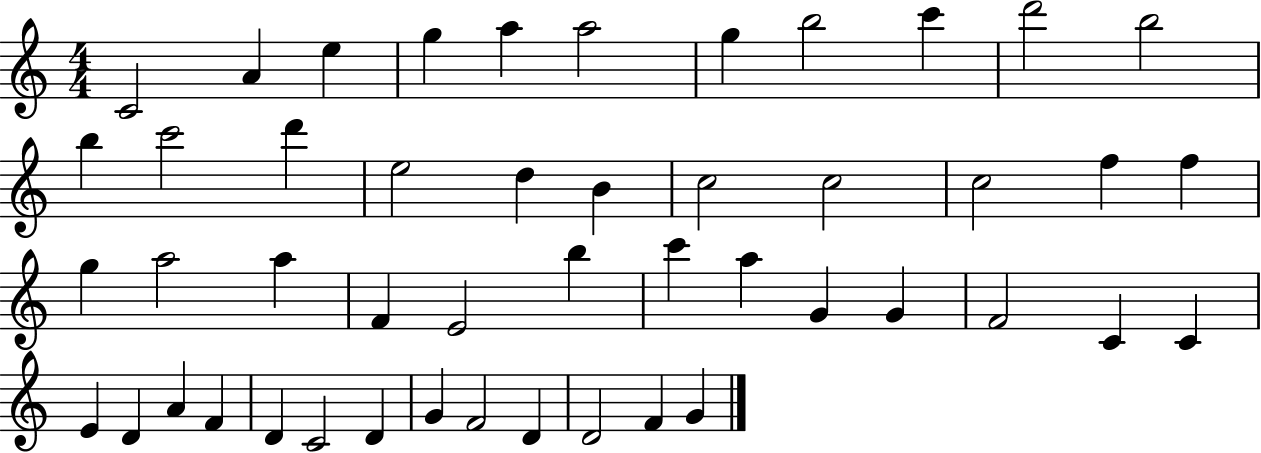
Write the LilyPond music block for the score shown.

{
  \clef treble
  \numericTimeSignature
  \time 4/4
  \key c \major
  c'2 a'4 e''4 | g''4 a''4 a''2 | g''4 b''2 c'''4 | d'''2 b''2 | \break b''4 c'''2 d'''4 | e''2 d''4 b'4 | c''2 c''2 | c''2 f''4 f''4 | \break g''4 a''2 a''4 | f'4 e'2 b''4 | c'''4 a''4 g'4 g'4 | f'2 c'4 c'4 | \break e'4 d'4 a'4 f'4 | d'4 c'2 d'4 | g'4 f'2 d'4 | d'2 f'4 g'4 | \break \bar "|."
}